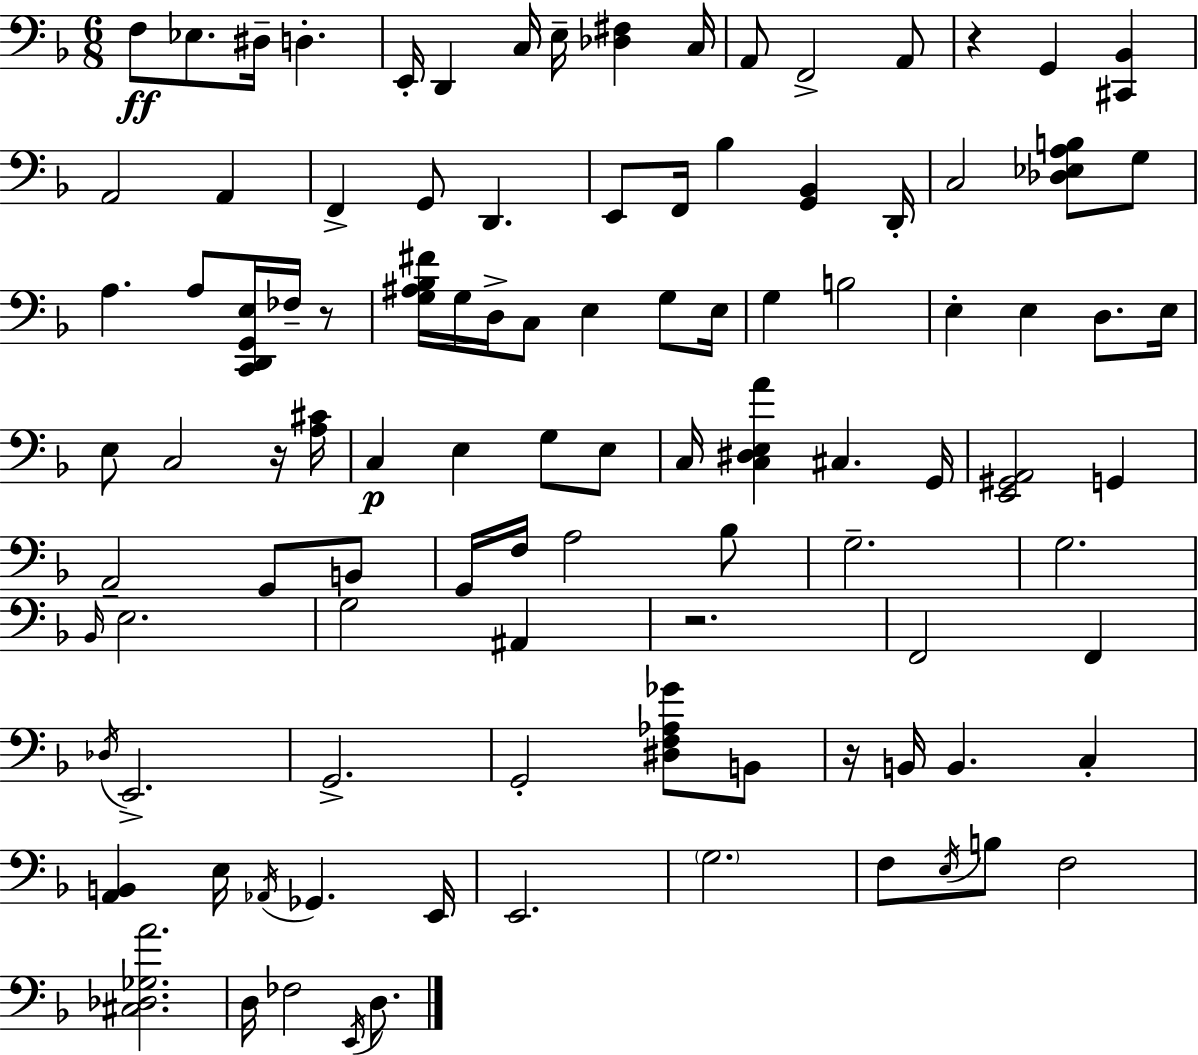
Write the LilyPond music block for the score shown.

{
  \clef bass
  \numericTimeSignature
  \time 6/8
  \key d \minor
  f8\ff ees8. dis16-- d4.-. | e,16-. d,4 c16 e16-- <des fis>4 c16 | a,8 f,2-> a,8 | r4 g,4 <cis, bes,>4 | \break a,2 a,4 | f,4-> g,8 d,4. | e,8 f,16 bes4 <g, bes,>4 d,16-. | c2 <des ees a b>8 g8 | \break a4. a8 <c, d, g, e>16 fes16-- r8 | <g ais bes fis'>16 g16 d16-> c8 e4 g8 e16 | g4 b2 | e4-. e4 d8. e16 | \break e8 c2 r16 <a cis'>16 | c4\p e4 g8 e8 | c16 <c dis e a'>4 cis4. g,16 | <e, gis, a,>2 g,4 | \break a,2-- g,8 b,8 | g,16 f16 a2 bes8 | g2.-- | g2. | \break \grace { bes,16 } e2. | g2 ais,4 | r2. | f,2 f,4 | \break \acciaccatura { des16 } e,2.-> | g,2.-> | g,2-. <dis f aes ges'>8 b,8 | r16 b,16 b,4. c4-. | \break <a, b,>4 e16 \acciaccatura { aes,16 } ges,4. e,16 | e,2. | \parenthesize g2. | f8 \acciaccatura { e16 } b8 f2 | \break <cis des ges a'>2. | d16 fes2 \acciaccatura { e,16 } d8. | \bar "|."
}